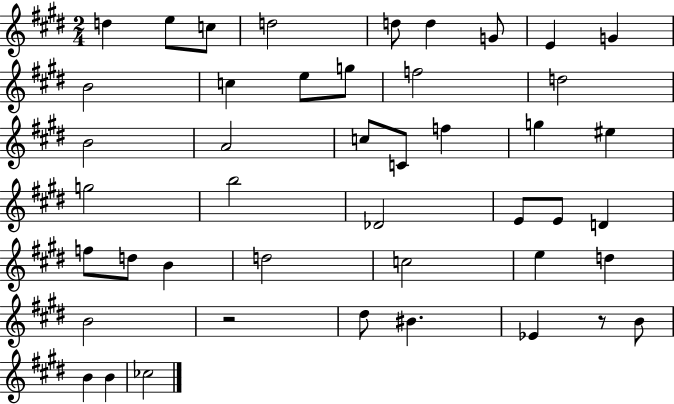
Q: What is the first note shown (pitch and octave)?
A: D5